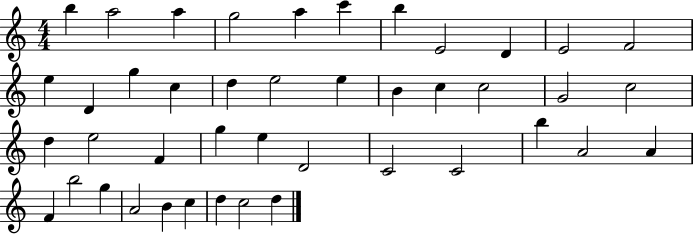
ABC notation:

X:1
T:
M:4/4
L:1/8
K:C
b2 a4 a2 | g4 a2 c'2 | b2 E4 D2 | E4 F4 |
e2 D2 g2 c2 | d2 e4 e2 | B2 c2 c4 | G4 c4 |
d2 e4 F2 | g2 e2 D4 | C4 C4 | b2 A4 A2 |
F2 b4 g2 | A4 B2 c2 | d2 c4 d2 |]